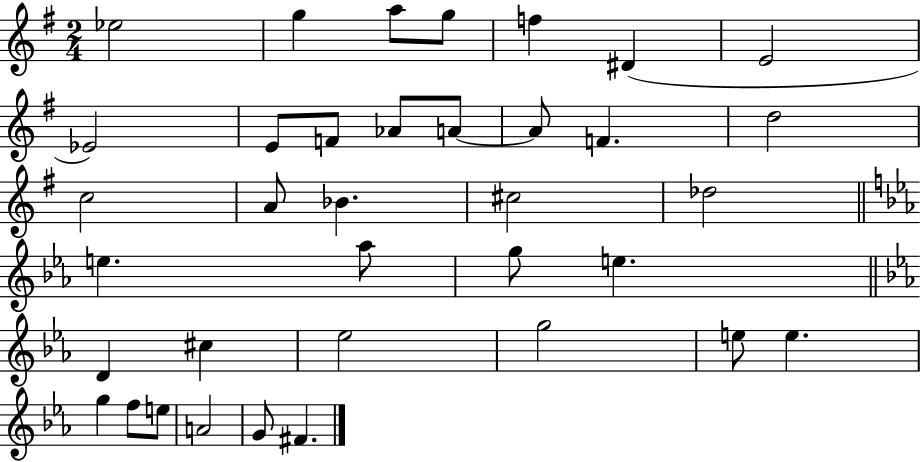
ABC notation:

X:1
T:
M:2/4
L:1/8
K:G
_e4 | g2 a g | =f2 (^D2 | E4 |
_E4) | E =F _A =A- | A =F3 | d4 |
c4 | A _B3 | ^c4 | _d4 ||
K:Eb
=e3 a | g =e3 ||
K:Eb
D2 ^c2 | e4 | g4 | =e =e3 |
g2 f =e | =A4 | G ^F3 |]